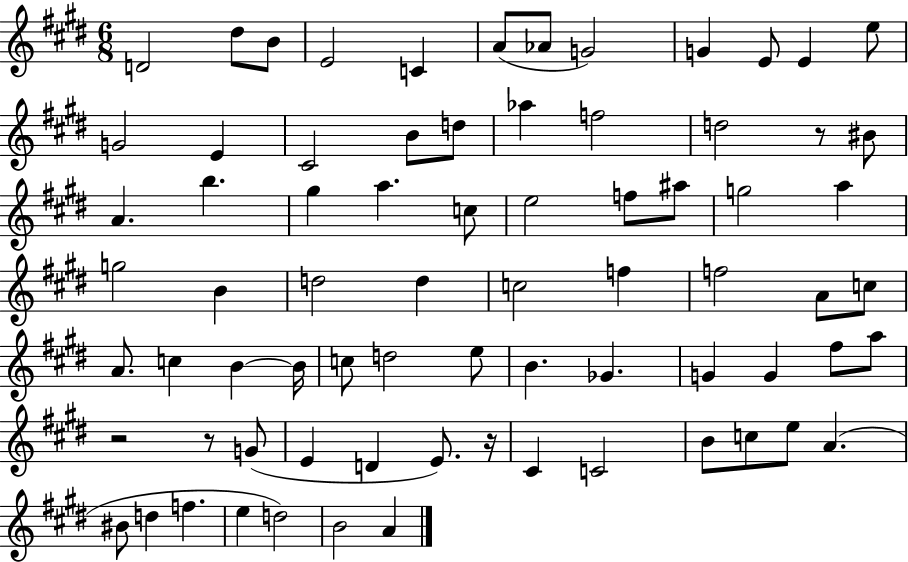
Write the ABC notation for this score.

X:1
T:
M:6/8
L:1/8
K:E
=D4 ^d B | E4 =C2 | (A _A =G4) | =G2 E E2 e |
=G4 E2 | C4 B =d | _a2 =f4 | =d4 z ^B |
A3 b3 | g2 a3 =c | e4 =f ^a | =g4 a2 |
=g4 B2 | =d4 =d2 | =c4 =f2 | =f4 A =c |
A3/2 =c2 B2- B/2 | =c =d4 e | B3 _G3 | =G2 =G2 f a |
z4 z (=G | E2 =D2 E3/2) z/2 | C2 =C4 | B =c e (A3 |
^B =d2 =f3 | e2 =d4) | B4 A2 |]